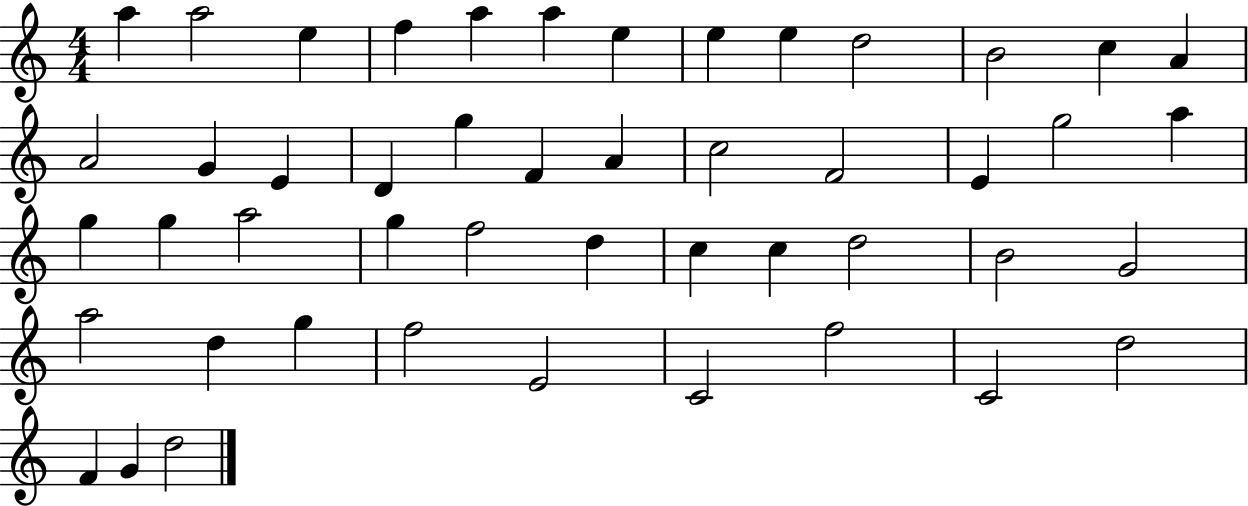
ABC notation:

X:1
T:
M:4/4
L:1/8
K:C
a2 a4 e2 | f2 a2 a2 e2 | e2 e2 d4 | B4 c2 A2 |
A4 G2 E2 | D2 g2 F2 A2 | c4 F4 | E2 g4 a2 |
g2 g2 a4 | g2 f4 d2 | c2 c2 d4 | B4 G4 |
a4 d2 g2 | f4 E4 | C4 f4 | C4 d4 |
F2 G2 d4 |]